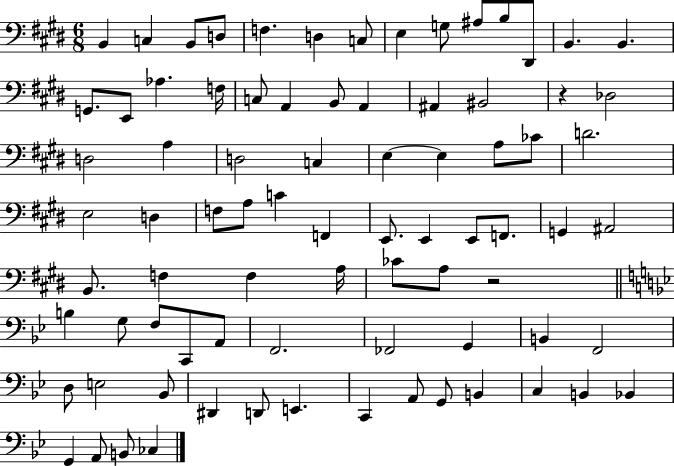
{
  \clef bass
  \numericTimeSignature
  \time 6/8
  \key e \major
  b,4 c4 b,8 d8 | f4. d4 c8 | e4 g8 ais8 b8 dis,8 | b,4. b,4. | \break g,8. e,8 aes4. f16 | c8 a,4 b,8 a,4 | ais,4 bis,2 | r4 des2 | \break d2 a4 | d2 c4 | e4~ e4 a8 ces'8 | d'2. | \break e2 d4 | f8 a8 c'4 f,4 | e,8. e,4 e,8 f,8. | g,4 ais,2 | \break b,8. f4 f4 a16 | ces'8 a8 r2 | \bar "||" \break \key bes \major b4 g8 f8 c,8 a,8 | f,2. | fes,2 g,4 | b,4 f,2 | \break d8 e2 bes,8 | dis,4 d,8 e,4. | c,4 a,8 g,8 b,4 | c4 b,4 bes,4 | \break g,4 a,8 b,8 ces4 | \bar "|."
}